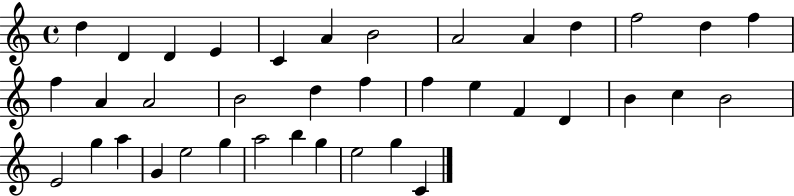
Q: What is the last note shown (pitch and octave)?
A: C4